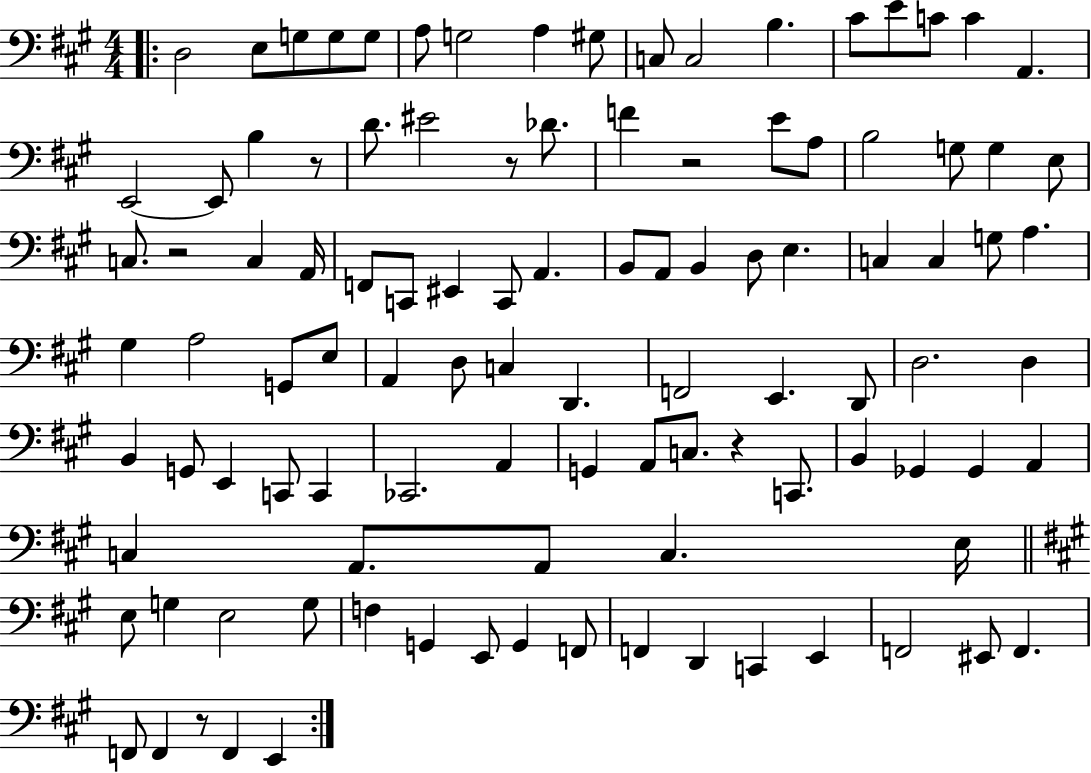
{
  \clef bass
  \numericTimeSignature
  \time 4/4
  \key a \major
  \repeat volta 2 { \bar ".|:" d2 e8 g8 g8 g8 | a8 g2 a4 gis8 | c8 c2 b4. | cis'8 e'8 c'8 c'4 a,4. | \break e,2~ e,8 b4 r8 | d'8. eis'2 r8 des'8. | f'4 r2 e'8 a8 | b2 g8 g4 e8 | \break c8. r2 c4 a,16 | f,8 c,8 eis,4 c,8 a,4. | b,8 a,8 b,4 d8 e4. | c4 c4 g8 a4. | \break gis4 a2 g,8 e8 | a,4 d8 c4 d,4. | f,2 e,4. d,8 | d2. d4 | \break b,4 g,8 e,4 c,8 c,4 | ces,2. a,4 | g,4 a,8 c8. r4 c,8. | b,4 ges,4 ges,4 a,4 | \break c4 a,8. a,8 c4. e16 | \bar "||" \break \key a \major e8 g4 e2 g8 | f4 g,4 e,8 g,4 f,8 | f,4 d,4 c,4 e,4 | f,2 eis,8 f,4. | \break f,8 f,4 r8 f,4 e,4 | }
}